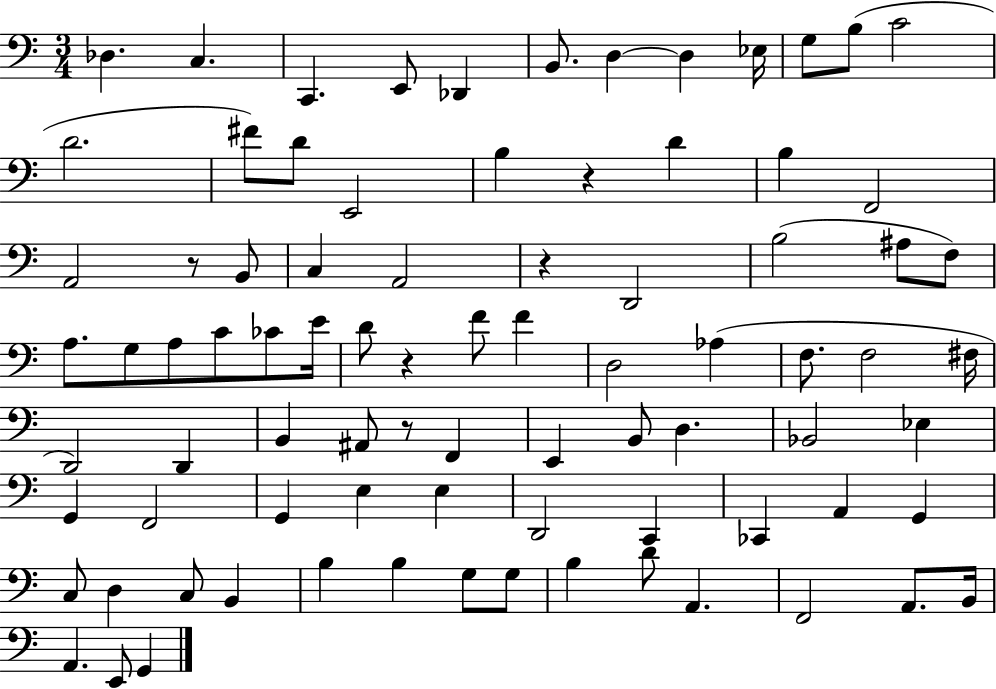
X:1
T:
M:3/4
L:1/8
K:C clef=bass
_D,3 C,3 | C,,3 E,, _D,,2 | B,,3/2 D,2- D,2 _E,/2 | G, (B, C4 |
D6 | ^F) D E,,4 | B,2 z2 D2 | B,2 F,,4 |
A,,4 z B,, | C,2 A,,4 | z2 D,,4 | (B,4 ^A, F,) |
A,3/2 G, A, C _C E/2 | D z2 F F2 | D,4 (_A,2 | F,3/2 F,4 ^F,/2 |
D,,4) D,,2 | B,,2 ^A,, z F,,2 | E,,2 B,, D,3 | _B,,4 _E,2 |
G,,2 F,,4 | G,,2 E,2 E,2 | D,,4 C,,2 | _C,,2 A,,2 G,,2 |
C, D,2 C, B,,2 | B,2 B,2 G, G, | B,2 D A,,3 | F,,4 A,,3/2 B,,/2 |
A,,3 E,, G,,2 |]